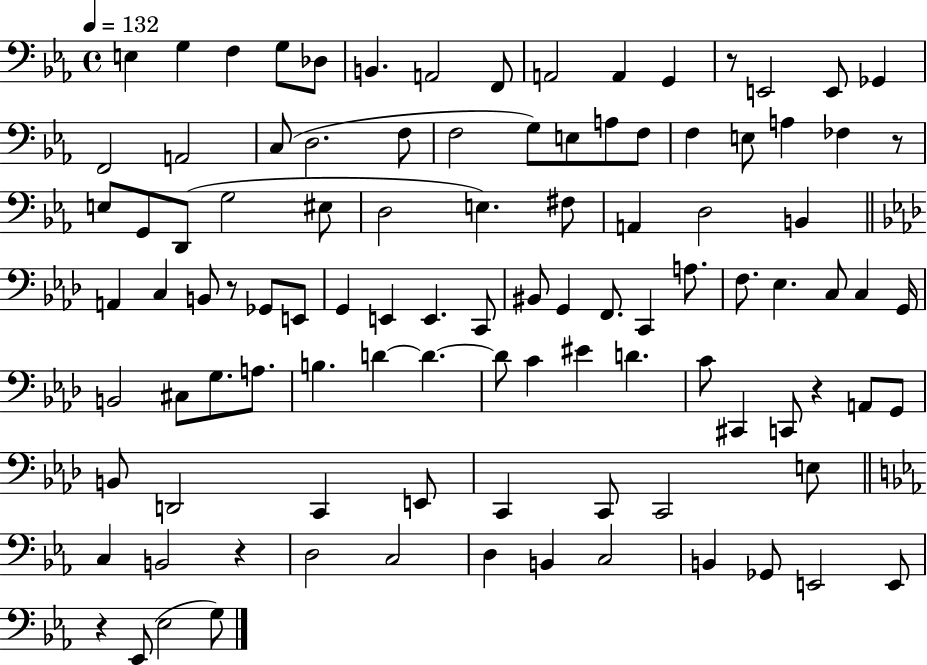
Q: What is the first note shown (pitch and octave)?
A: E3